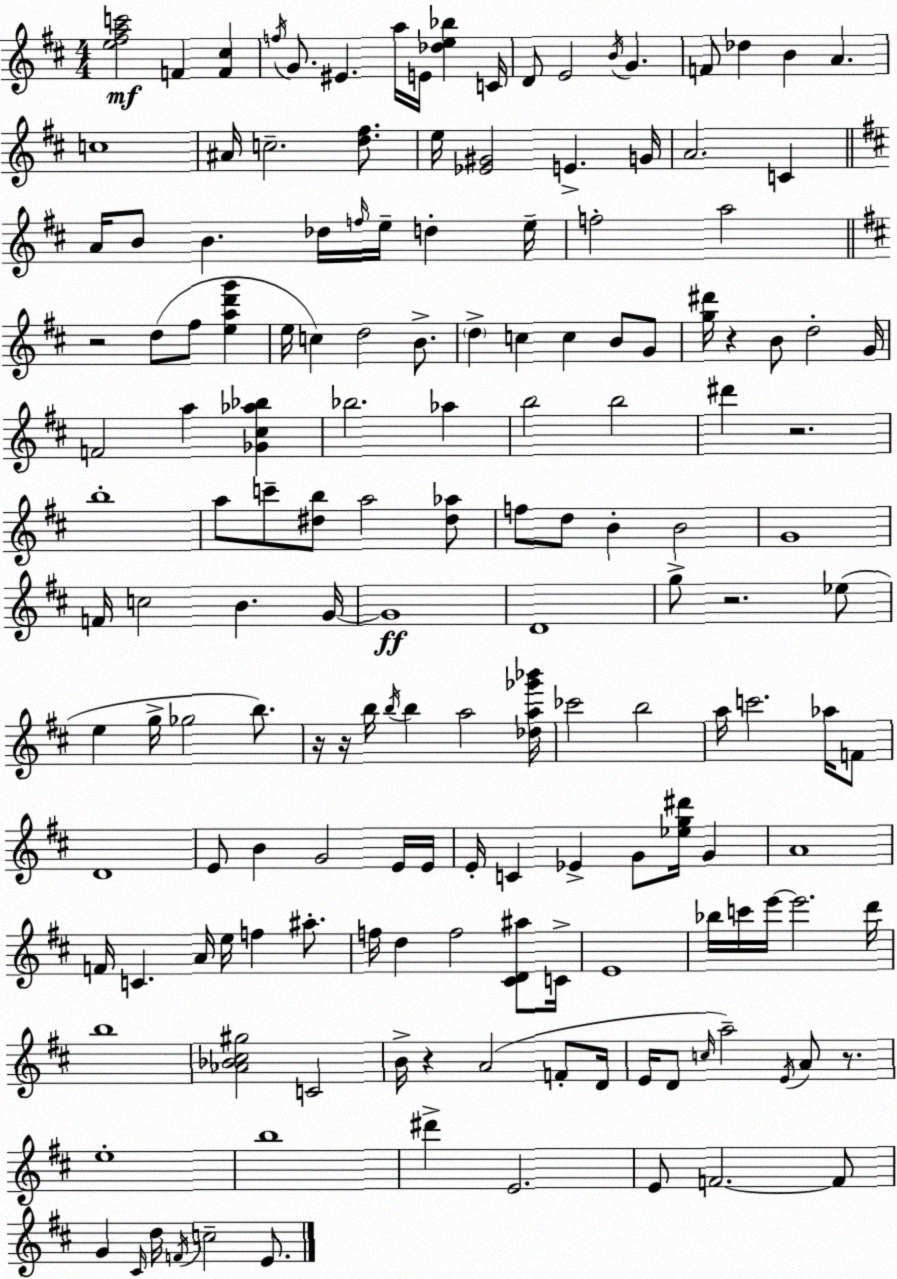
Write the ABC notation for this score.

X:1
T:
M:4/4
L:1/8
K:D
!mf![efa=c']4 =F2 [=F^c]2 | {/=f/2} G3/2 ^E3 a/2 =E/2 [_d=e_b]2 =C/2 | D E4 {/B/2} G3 | =F _d2 B2 A3 |
=c8 | ^A/2 !tenuto!=c6 [df]3/2 | e/2 [_E^G]4 !accent!=E3 =G/2 | A6 =C2 ||
K:D
A/2 B B3 _d/2 {=f/2} !tenuto!e/2 .=d2 !tenuto!e/2 | .=f4 a4 ||
K:Bm
z4 (d f [ead'g']2 | e/2 =c2) d4 !accent!B3/2 | !accent!d2 =c2 =c2 B G | [g^d']/2 z2 B .=d4 G/2 |
=F4 a2 [_Gc_a_b]2 | _b6 _a2 | b4 b4 | ^d'2 z6 |
.b8 | a !tenuto!=c' [^db] a4 [^d_a] | =f d .B2 B4 | G8 |
=F/2 =c4 B3 G/2- | !ff!G8 | D8 | !accent!g z6 (_e |
e2 !accent!g/2 _g4 b3/2) | z/2 z/2 b/2 {/b/2} b2 a4 [_da_g'_b']/2 | _c'4 b4 | a/2 =c'6 _a/2 =F |
D8 | E B2 G4 E/2 E/2 | .E/2 =C2 !accent!_E2 G [_eg^d']/2 G2 | A8 |
=F/2 =C3 A/2 e/2 =f2 .^a3/2 | =f/2 d2 =f4 [CD^a] !accent!=C/2 | E8 | _b/2 =c'/2 e'/2- e'6 d'/2 |
b8 | [_A_Bc^g]4 =C4 | !accent!B/2 z2 (A4 .=F D/2 | E/2 D {=c/2} !tenuto!a4) {/E/2} A z3/2 |
.e8 | b8 | !accent!^d'2 E6 | E =F6- =F |
G2 {C/2} d/2 {/=F/2} !tenuto!=c4 E3/2 |]